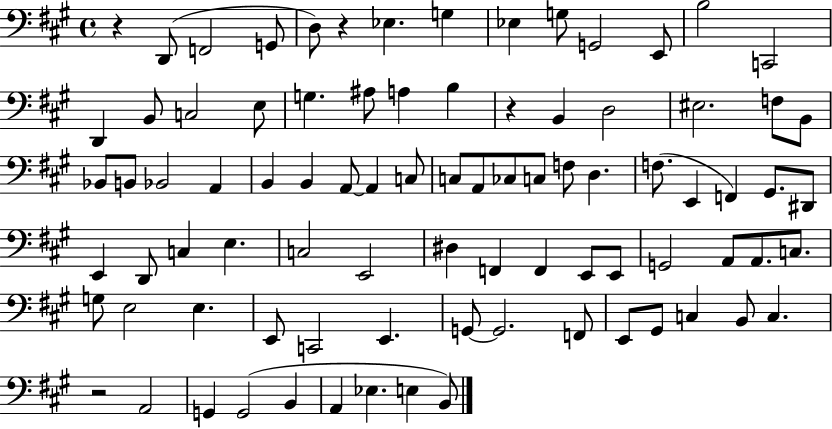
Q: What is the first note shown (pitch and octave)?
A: D2